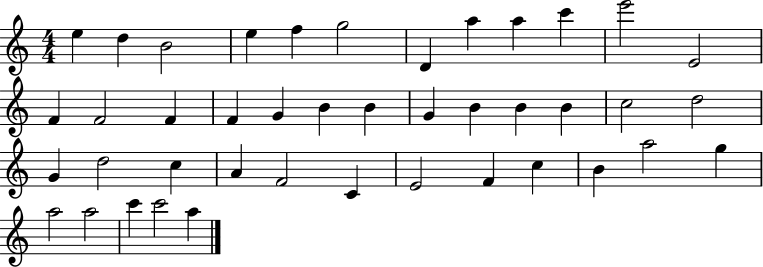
{
  \clef treble
  \numericTimeSignature
  \time 4/4
  \key c \major
  e''4 d''4 b'2 | e''4 f''4 g''2 | d'4 a''4 a''4 c'''4 | e'''2 e'2 | \break f'4 f'2 f'4 | f'4 g'4 b'4 b'4 | g'4 b'4 b'4 b'4 | c''2 d''2 | \break g'4 d''2 c''4 | a'4 f'2 c'4 | e'2 f'4 c''4 | b'4 a''2 g''4 | \break a''2 a''2 | c'''4 c'''2 a''4 | \bar "|."
}